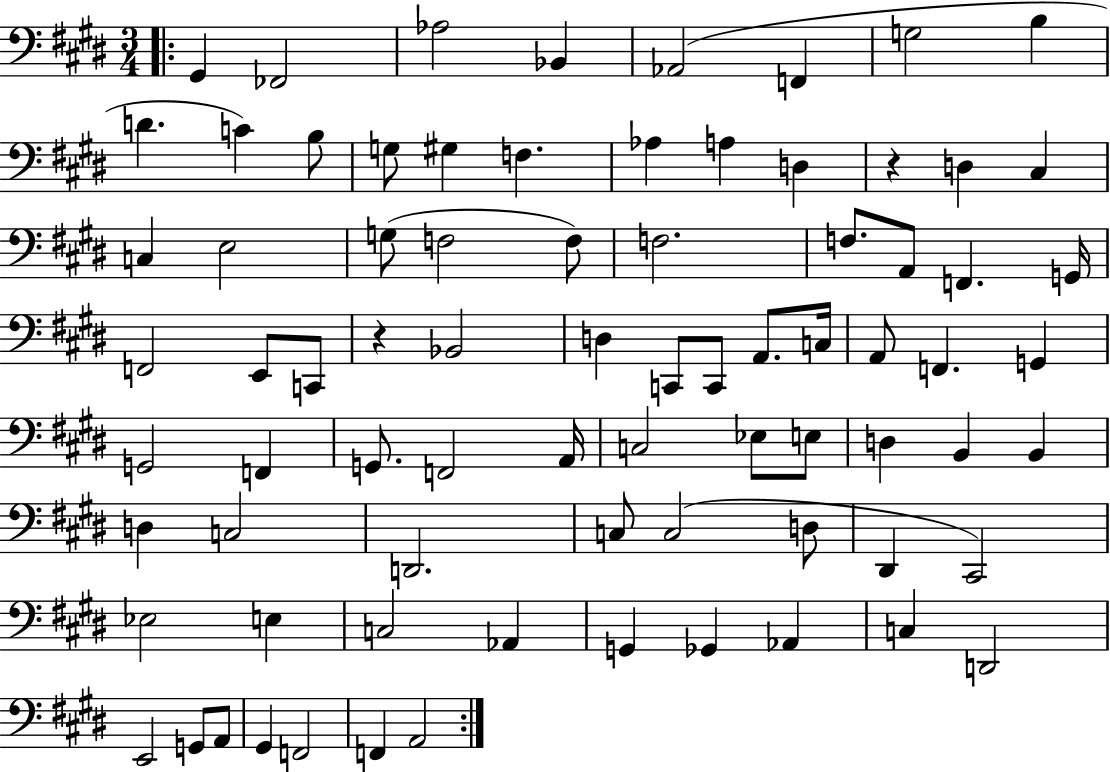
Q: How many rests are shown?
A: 2